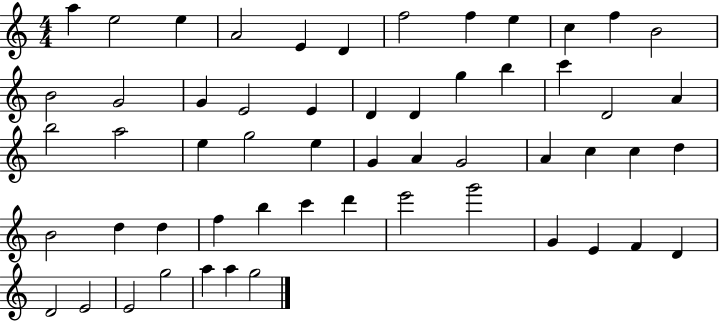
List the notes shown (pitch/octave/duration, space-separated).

A5/q E5/h E5/q A4/h E4/q D4/q F5/h F5/q E5/q C5/q F5/q B4/h B4/h G4/h G4/q E4/h E4/q D4/q D4/q G5/q B5/q C6/q D4/h A4/q B5/h A5/h E5/q G5/h E5/q G4/q A4/q G4/h A4/q C5/q C5/q D5/q B4/h D5/q D5/q F5/q B5/q C6/q D6/q E6/h G6/h G4/q E4/q F4/q D4/q D4/h E4/h E4/h G5/h A5/q A5/q G5/h